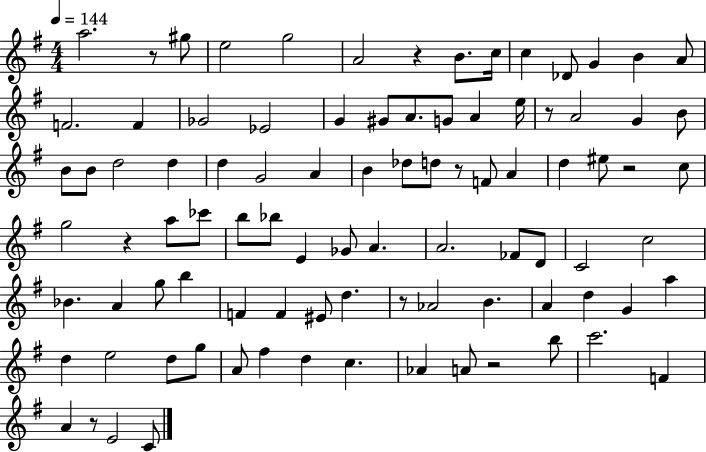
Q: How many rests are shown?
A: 9